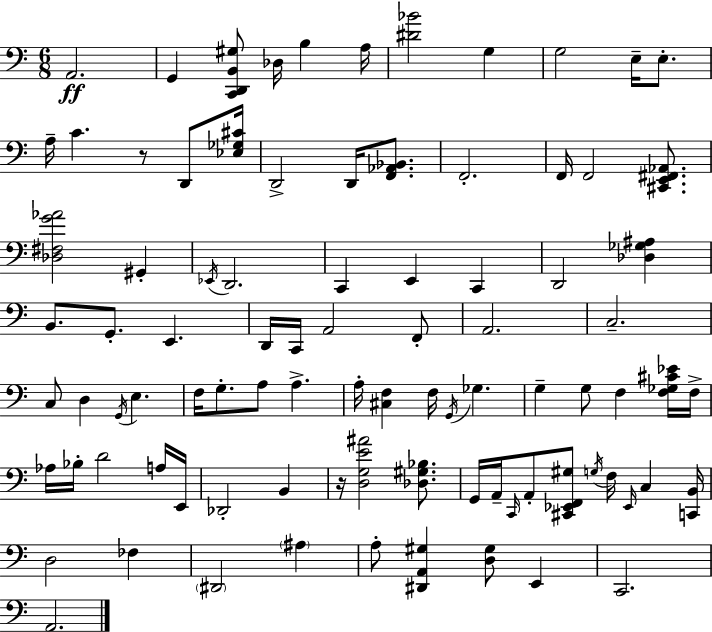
A2/h. G2/q [C2,D2,B2,G#3]/e Db3/s B3/q A3/s [D#4,Bb4]/h G3/q G3/h E3/s E3/e. A3/s C4/q. R/e D2/e [Eb3,Gb3,C#4]/s D2/h D2/s [F2,Ab2,Bb2]/e. F2/h. F2/s F2/h [C#2,E2,F#2,Ab2]/e. [Db3,F#3,G4,Ab4]/h G#2/q {Eb2/s} D2/h. C2/q E2/q C2/q D2/h [Db3,Gb3,A#3]/q B2/e. G2/e. E2/q. D2/s C2/s A2/h F2/e A2/h. C3/h. C3/e D3/q {G2/s} E3/q. F3/s G3/e. A3/e A3/q. A3/s [C#3,F3]/q F3/s {G2/s} Gb3/q. G3/q G3/e F3/q [F3,Gb3,C#4,Eb4]/s F3/s Ab3/s Bb3/s D4/h A3/s E2/s Db2/h B2/q R/s [D3,G3,E4,A#4]/h [Db3,G#3,Bb3]/e. G2/s A2/s {C2/s} A2/e [C#2,Eb2,F2,G#3]/e {G3/s} F3/s {Eb2/s} C3/q [C2,B2]/s D3/h Fb3/q D#2/h A#3/q A3/e [D#2,A2,G#3]/q [D3,G#3]/e E2/q C2/h. A2/h.